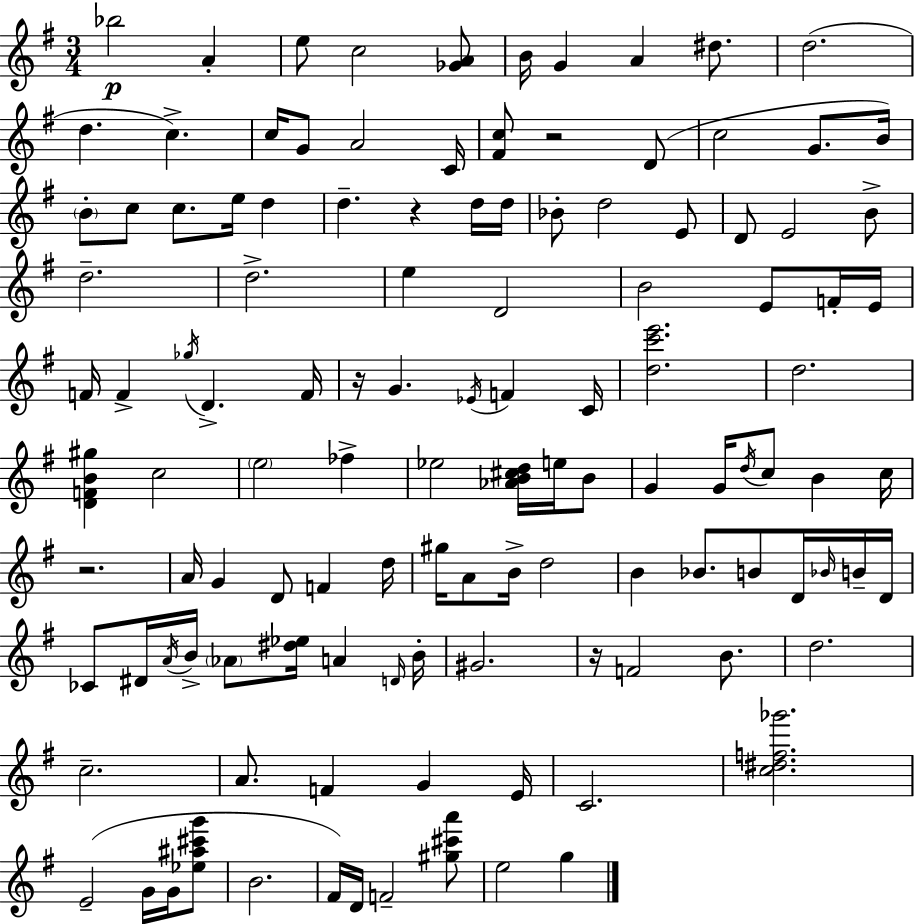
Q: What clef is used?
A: treble